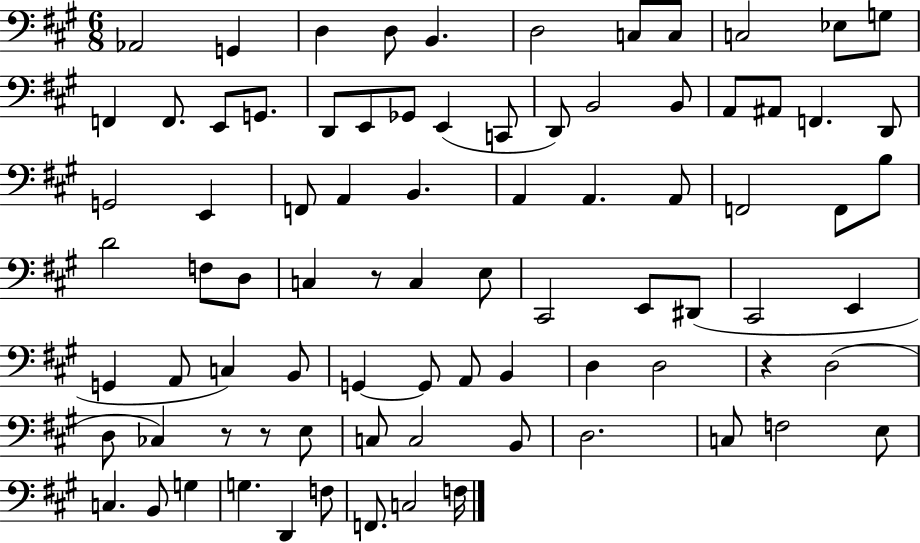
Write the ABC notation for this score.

X:1
T:
M:6/8
L:1/8
K:A clef=bass
_A,,4 =G,,2 | D,2 D, B,,3 | D,4 =C, =C, | =C,4 _E, =G, |
=F,,2 =F,,3/2 E,, =G,,3/2 | D,, E,, _G,, (E,,2 =C,, | D,,) B,,4 B,, | A,, ^A,, =F,,3 D,, |
=G,,4 E,,2 | =F,, A,,2 B,,3 | A,,2 A,,3 A,, | =F,,4 =F,, B, |
D4 =F, D, | =C,2 z =C,2 E, | C,,4 E,, (^D,, | C,,4 E,,2 |
=G,,2 A,, =C,2) B,, | =G,,2- =G,, A,, B,,2 | D,2 D,4 | z2 (D,4 |
D, _C,2) z z E, | =C, =C,4 B,, | D,6 | =C, =F,4 E, |
=C,3 B,, =G,2 | =G,3 D,,2 =F, | =F,,3/2 =C,4 =F,/2 |]